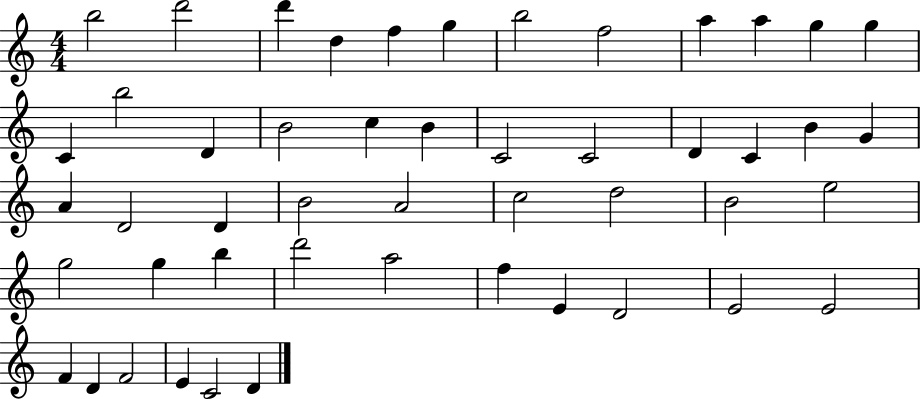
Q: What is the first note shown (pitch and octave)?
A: B5